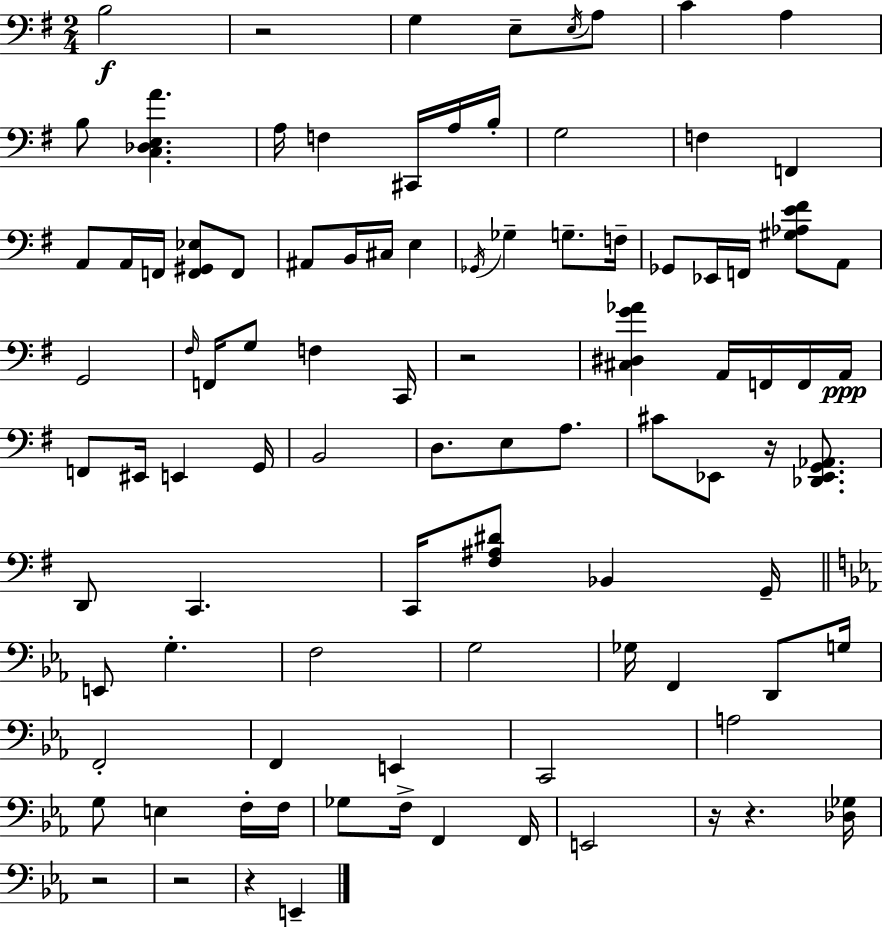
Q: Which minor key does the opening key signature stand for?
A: E minor